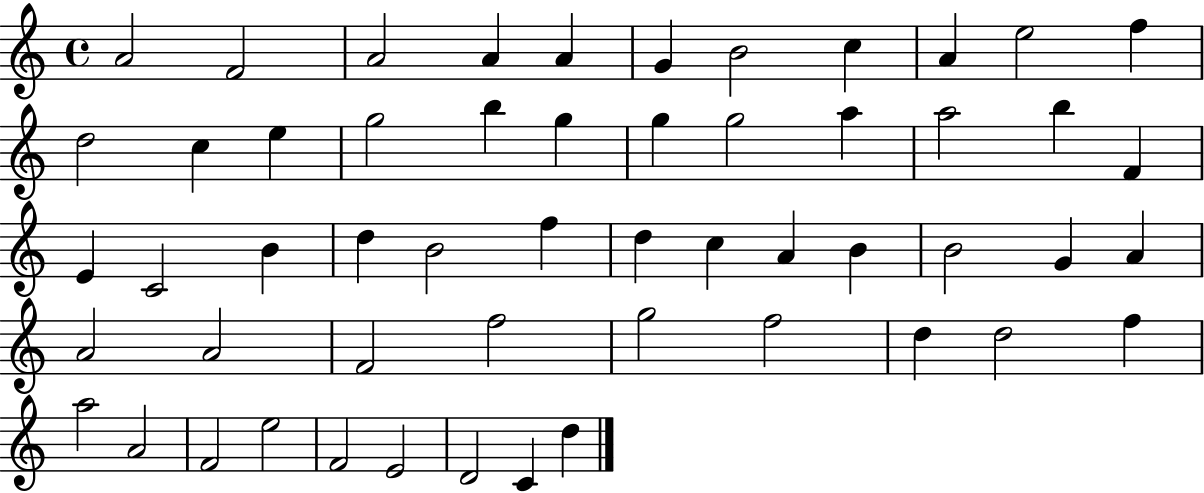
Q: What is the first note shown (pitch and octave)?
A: A4